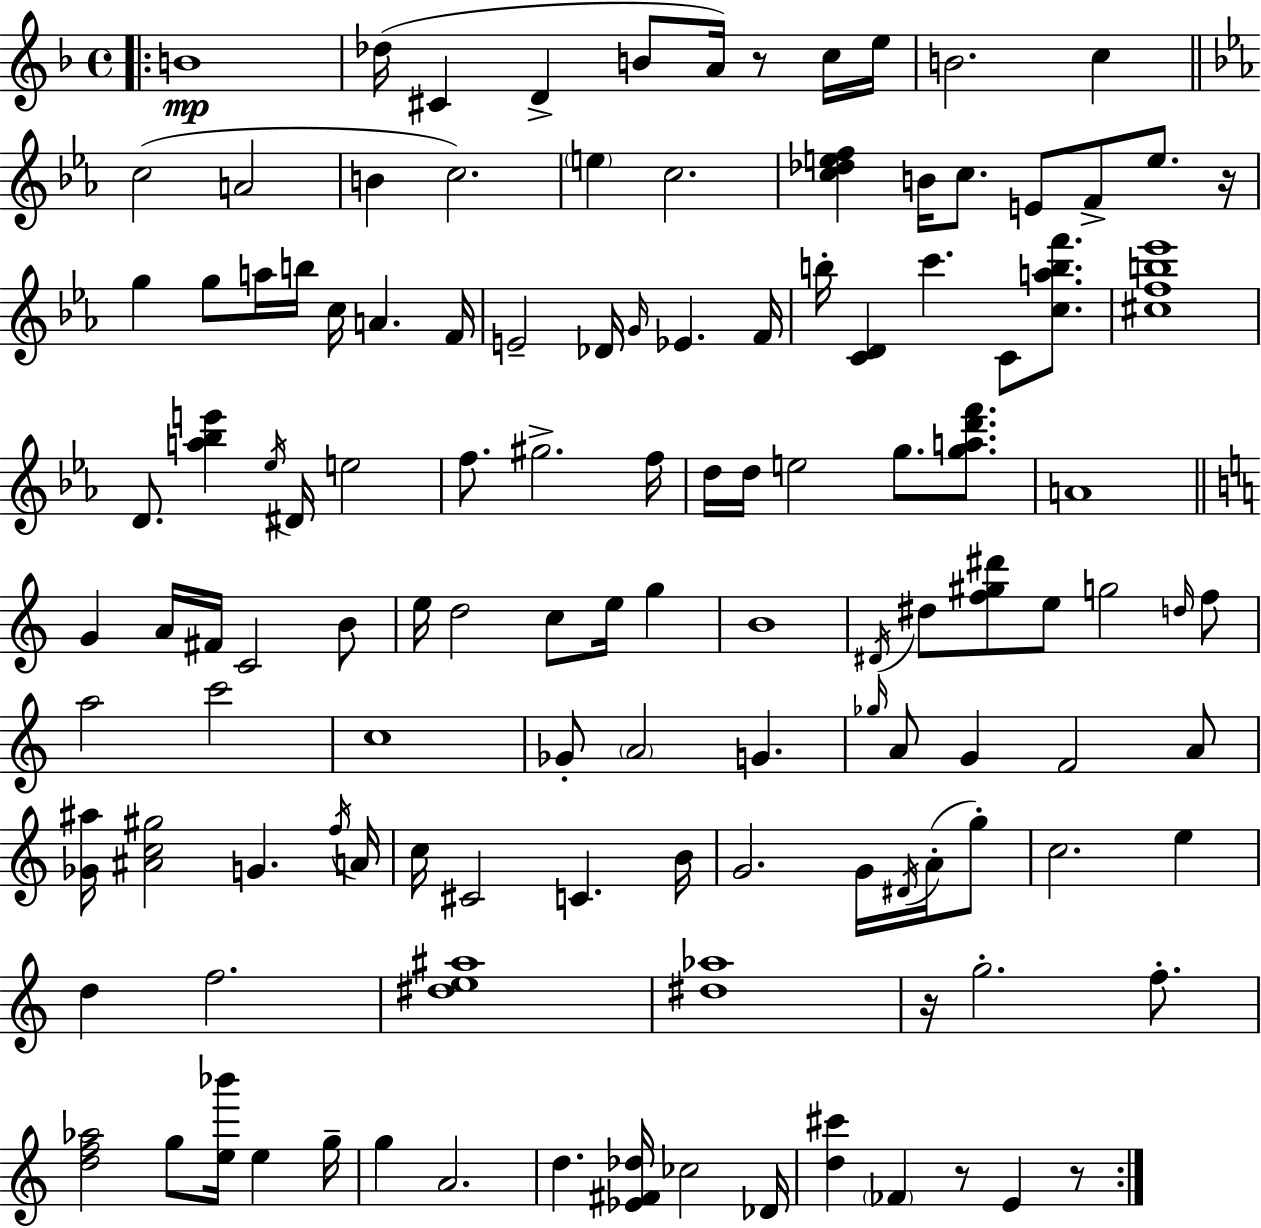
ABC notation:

X:1
T:
M:C
L:1/8
K:Dm
|: !mp!=B8 | (_d/2 ^C2 !accent!=D2 =B A/2) z =c/2 e/2 | =B6 c2 ||
K:Cm
(c4 =A4 | =B2 c6) | =e2 c6 | [c_d=ef]2 =B/2 c3/2 =E !accent!F =e3/2 z/2 |
g2 g =a/2 =b/2 c/2 =A3 F/2 | !tenuto!=E4 _D/2 {G/2} _E3 F/2 | .=b/2 [CD]2 c'3 C [c=a=bf']3/2 | [^cf=be']8 |
D3/2 [=ab=e']2 {/_e/2} ^D/2 =e4 | f3/2 !accent!^g6 f/2 | d/2 d/2 =e4 g3/2 [g=ad'f']3/2 | =A8 ||
K:C
G2 A/2 ^F/2 C4 B | e/2 d4 c e/2 g2 | B8 | {/^D/2} ^d [f^g^d'] e =g4 {=d/2} f |
a4 c'4 | c8 | ._G A4 =G3 | {_g/2} A =G2 F4 A |
[_G^a]/2 [^Ac^g]4 =G3 {/f/2} =A/2 | c/2 ^C4 =C3 B/2 | G6 G/2 {/^D/2} (.A/2 .g) | c6 e2 |
d2 f6 | [^de^a]8 | [^d_a]8 | z/2 .g6 .f3/2 |
[df_a]4 g [e_b']/2 e2 !tenuto!g/2 | g2 A6 | d3 [_E^F_d]/2 _c4 _D/2 | [d^c']2 _F2 z E2 z :|